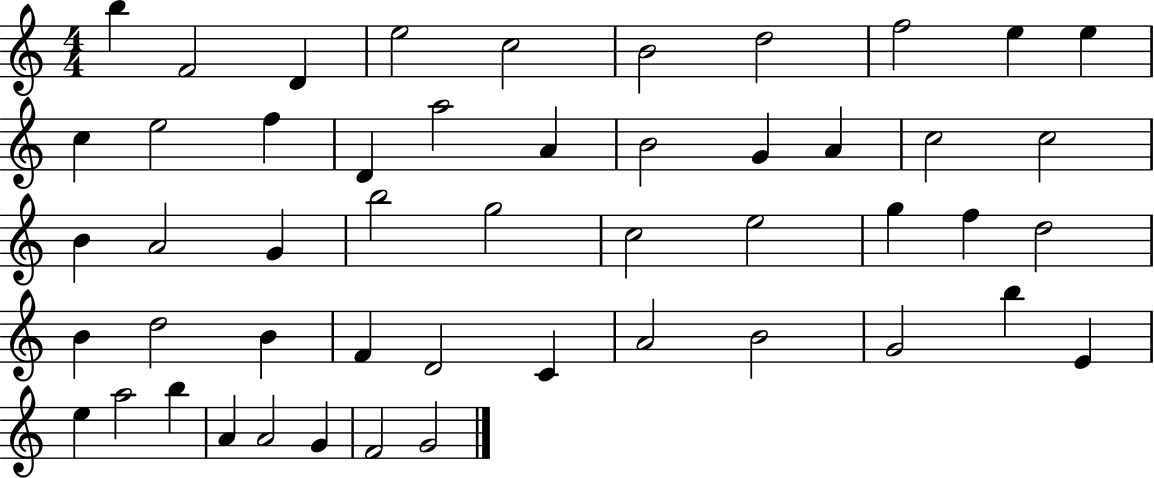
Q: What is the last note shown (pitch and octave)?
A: G4